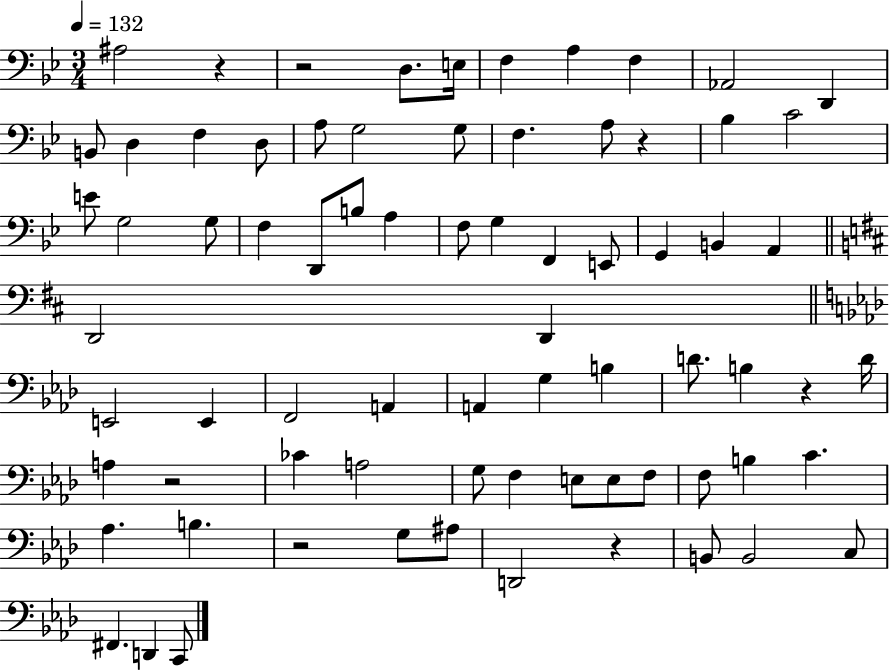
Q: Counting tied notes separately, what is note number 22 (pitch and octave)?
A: G3